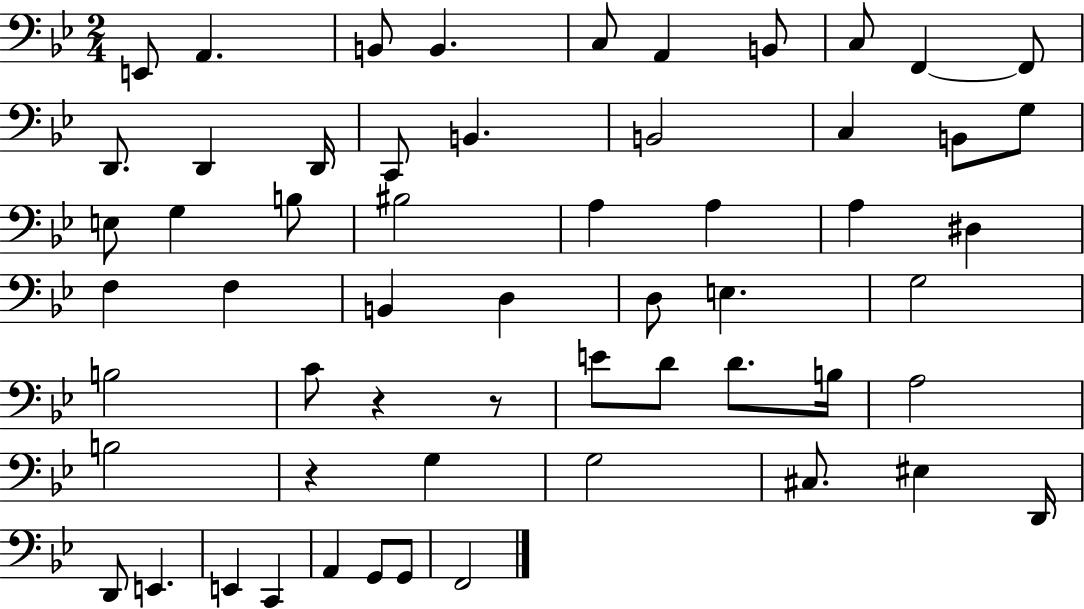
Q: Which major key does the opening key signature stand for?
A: Bb major